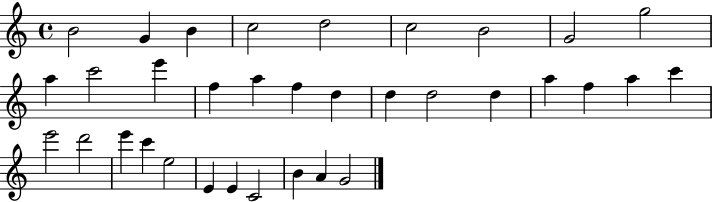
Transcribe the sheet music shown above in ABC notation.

X:1
T:
M:C
L:1/8
K:C
B4 G2 B2 | c4 d4 | c4 B4 | G4 g4 |
a2 c'4 e'2 | f2 a2 f2 d2 | d2 d4 d2 | a2 f2 a2 c'2 |
e'4 d'4 | e'2 c'2 e4 | E2 E2 C4 | B2 A2 G4 |]